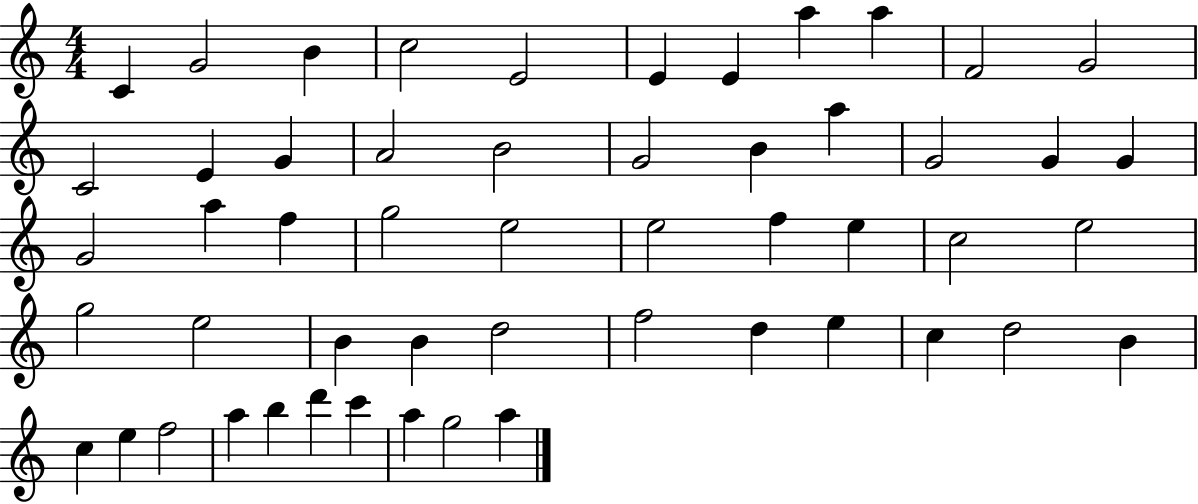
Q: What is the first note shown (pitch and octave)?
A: C4